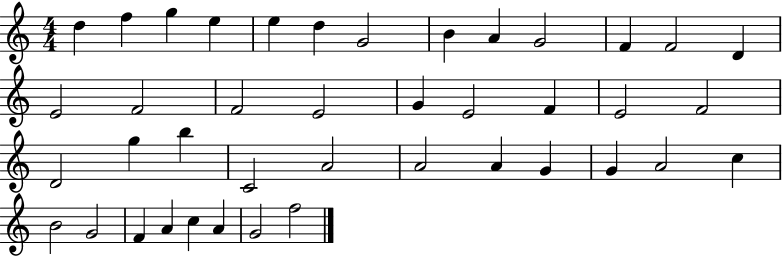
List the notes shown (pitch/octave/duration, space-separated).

D5/q F5/q G5/q E5/q E5/q D5/q G4/h B4/q A4/q G4/h F4/q F4/h D4/q E4/h F4/h F4/h E4/h G4/q E4/h F4/q E4/h F4/h D4/h G5/q B5/q C4/h A4/h A4/h A4/q G4/q G4/q A4/h C5/q B4/h G4/h F4/q A4/q C5/q A4/q G4/h F5/h